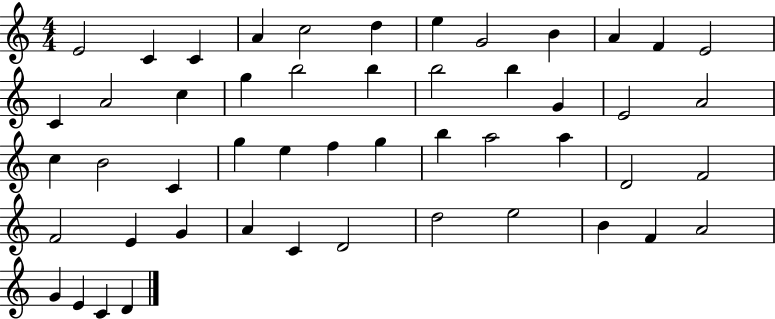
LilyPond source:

{
  \clef treble
  \numericTimeSignature
  \time 4/4
  \key c \major
  e'2 c'4 c'4 | a'4 c''2 d''4 | e''4 g'2 b'4 | a'4 f'4 e'2 | \break c'4 a'2 c''4 | g''4 b''2 b''4 | b''2 b''4 g'4 | e'2 a'2 | \break c''4 b'2 c'4 | g''4 e''4 f''4 g''4 | b''4 a''2 a''4 | d'2 f'2 | \break f'2 e'4 g'4 | a'4 c'4 d'2 | d''2 e''2 | b'4 f'4 a'2 | \break g'4 e'4 c'4 d'4 | \bar "|."
}